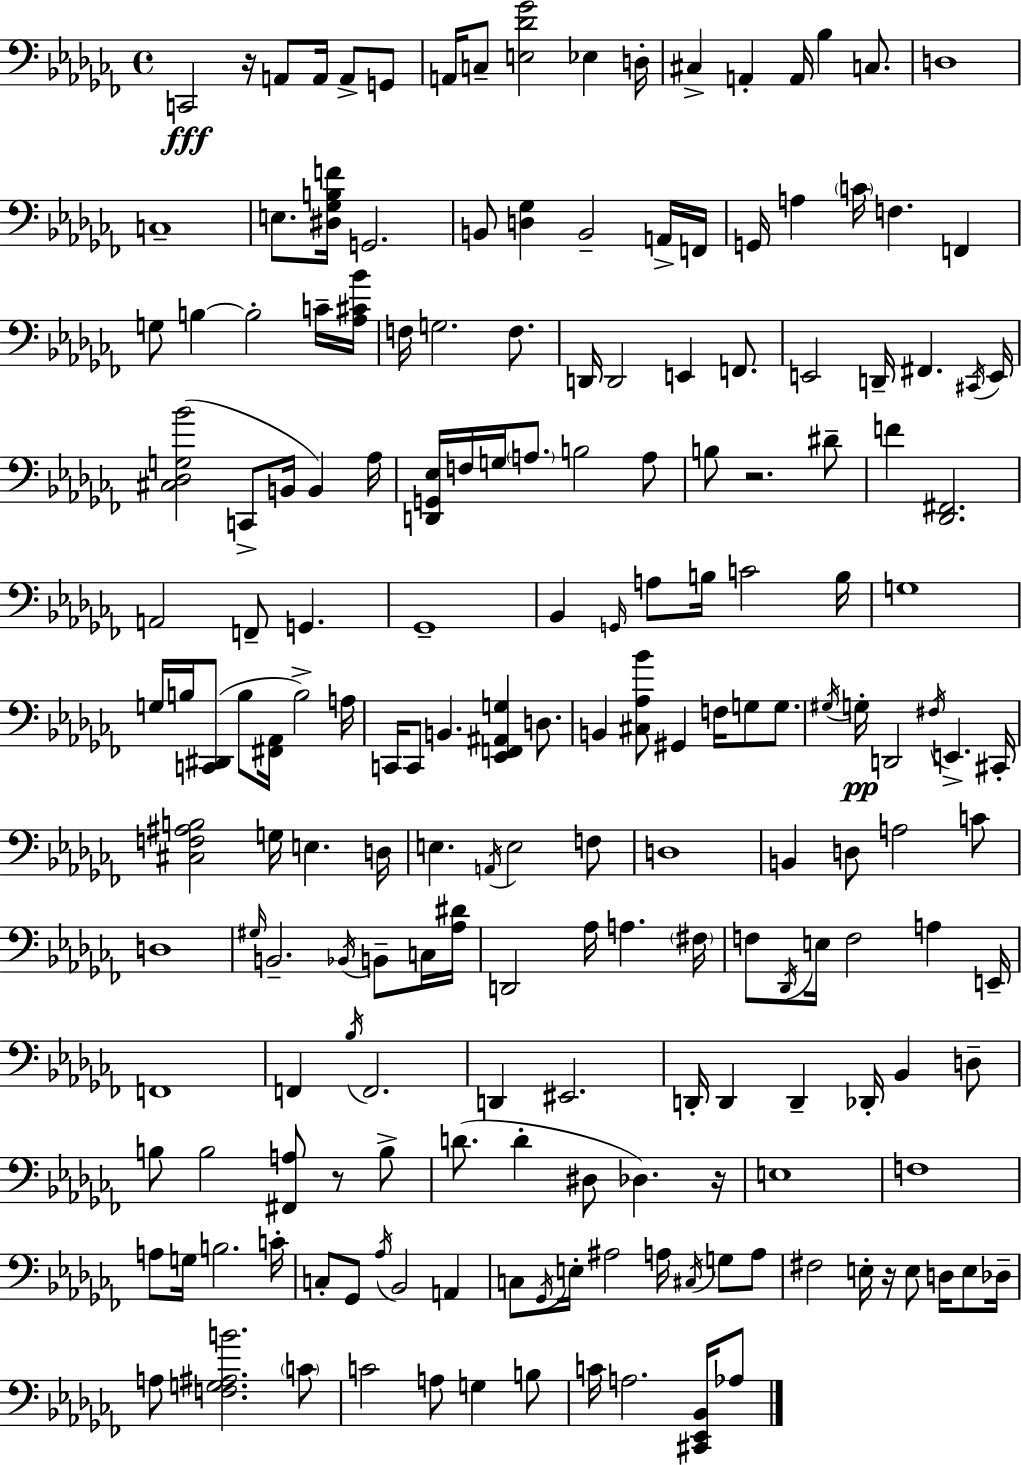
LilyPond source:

{
  \clef bass
  \time 4/4
  \defaultTimeSignature
  \key aes \minor
  c,2\fff r16 a,8 a,16 a,8-> g,8 | a,16 c8-- <e des' ges'>2 ees4 d16-. | cis4-> a,4-. a,16 bes4 c8. | d1 | \break c1-- | e8. <dis ges b f'>16 g,2. | b,8 <d ges>4 b,2-- a,16-> f,16 | g,16 a4 \parenthesize c'16 f4. f,4 | \break g8 b4~ b2-. c'16-- <aes cis' bes'>16 | f16 g2. f8. | d,16 d,2 e,4 f,8. | e,2 d,16-- fis,4. \acciaccatura { cis,16 } e,16 | \break <cis des g bes'>2( c,8-> b,16 b,4) aes16 | <d, g, ees>16 f16 g16 \parenthesize a8. b2 a8 | b8 r2. dis'8-- | f'4 <des, fis,>2. | \break a,2 f,8-- g,4. | ges,1-- | bes,4 \grace { g,16 } a8 b16 c'2 b16 | g1 | \break g16 b16 <c, dis,>8( b8 <fis, aes,>16 b2->) a16 | c,16 c,8 b,4. <ees, f, ais, g>4 d8. | b,4 <cis aes bes'>8 gis,4 f16 g8 g8. | \acciaccatura { gis16 } g16-.\pp d,2 \acciaccatura { fis16 } e,4.-> cis,16-. | \break <cis f ais b>2 g16 e4. d16 | e4. \acciaccatura { a,16 } e2 f8 | d1 | b,4 d8 a2 c'8 | \break d1 | \grace { gis16 } b,2.-- \acciaccatura { bes,16 } b,8-- c16 <aes dis'>16 | d,2 aes16 a4. \parenthesize fis16 | f8 \acciaccatura { des,16 } e16 f2 a4 e,16-- | \break f,1 | f,4 \acciaccatura { bes16 } f,2. | d,4 eis,2. | d,16-. d,4 d,4-- des,16-. bes,4 d8-- | \break b8 b2 <fis, a>8 r8 b8-> | d'8.( d'4-. dis8 des4.) r16 | e1 | f1 | \break a8 g16 b2. c'16-. | c8-. ges,8 \acciaccatura { aes16 } bes,2 a,4 | c8 \acciaccatura { ges,16 } e16-. ais2 a16 \acciaccatura { cis16 } g8 a8 | fis2 e16-. r16 e8 d16 e8 des16-- | \break a8 <f g ais b'>2. \parenthesize c'8 | c'2 a8 g4 b8 | c'16 a2. <cis, ees, bes,>16 aes8 | \bar "|."
}